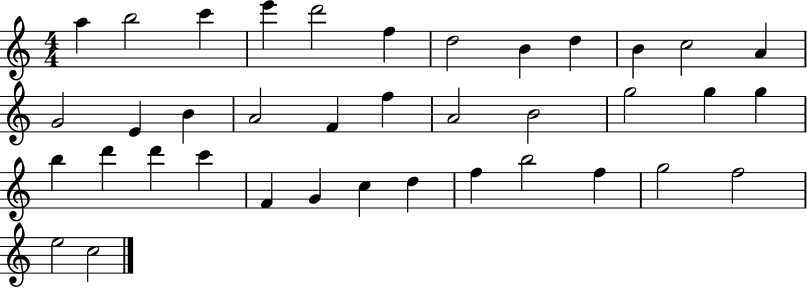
A5/q B5/h C6/q E6/q D6/h F5/q D5/h B4/q D5/q B4/q C5/h A4/q G4/h E4/q B4/q A4/h F4/q F5/q A4/h B4/h G5/h G5/q G5/q B5/q D6/q D6/q C6/q F4/q G4/q C5/q D5/q F5/q B5/h F5/q G5/h F5/h E5/h C5/h